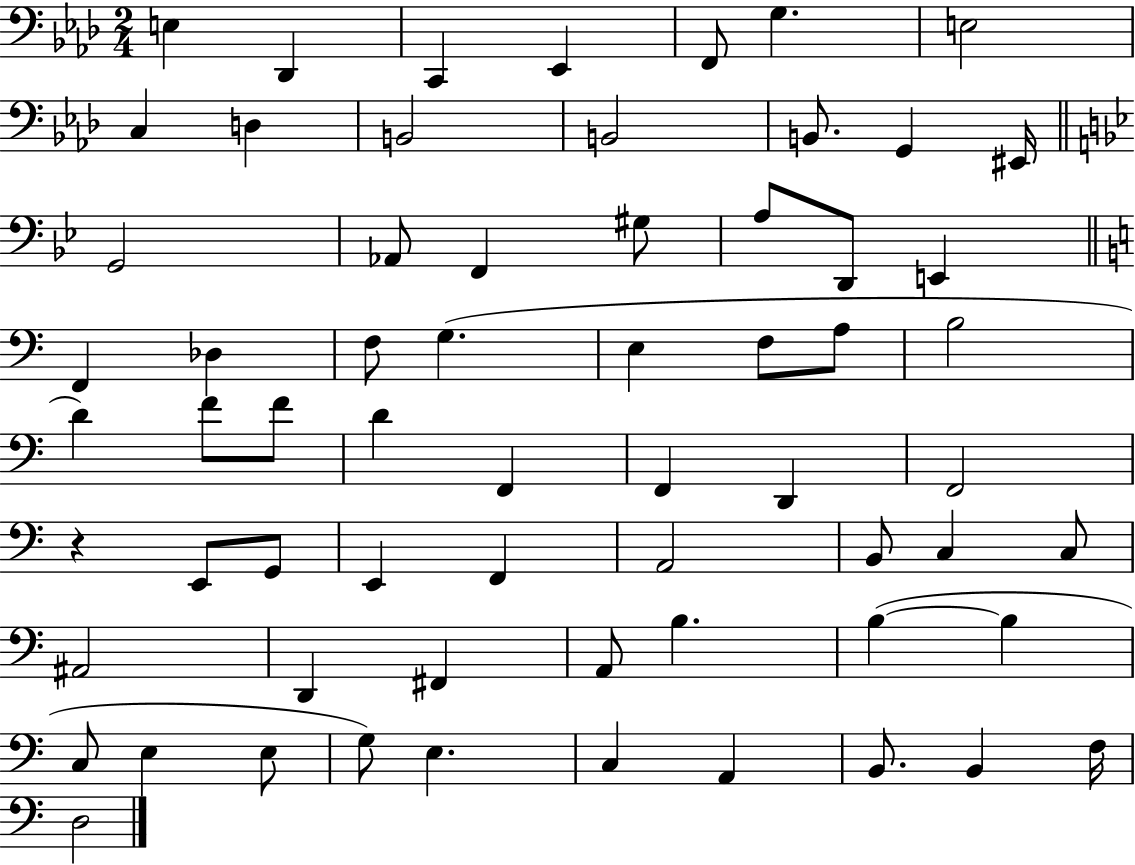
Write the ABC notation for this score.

X:1
T:
M:2/4
L:1/8
K:Ab clef=bass
=E,2 D,,2 | C,,2 E,,2 | F,, G,3 | =E,4 |
C,2 =D,2 | =B,,4 | =B,,4 | =B,,3/2 G,,2 ^E,,/2 ||
K:Bb clef=bass
G,,4 | _A,, F,,2 ^G, | A, D,, =E,,2 ||
K:C clef=bass
F,,2 _D,2 | F, (G,3 | E,2 F, A, | B,4 |
D2) F F | D2 F,,2 | F,,2 D,,2 | F,,4 |
z2 E,, G,, | E,,2 F,,2 | A,,4 | B,, C,2 C, |
^A,,4 | D,,2 ^F,,2 | A,, B,3 | (B,2- B,2 |
C, E,2 E, | G,) E,3 | C,2 A,,2 | B,,3/2 B,,2 F,/2 |
D,4 |]